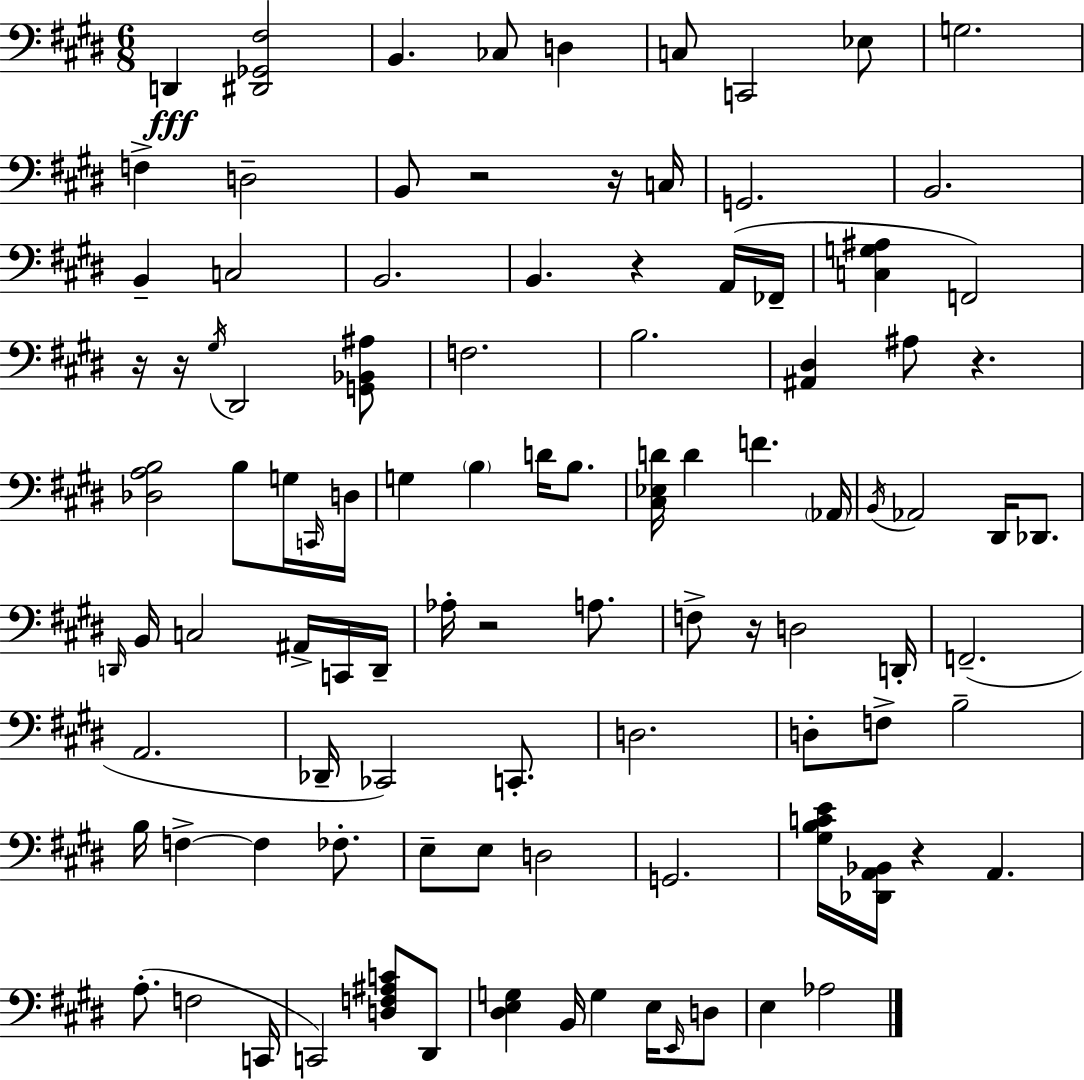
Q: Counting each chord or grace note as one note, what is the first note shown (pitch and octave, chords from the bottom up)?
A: D2